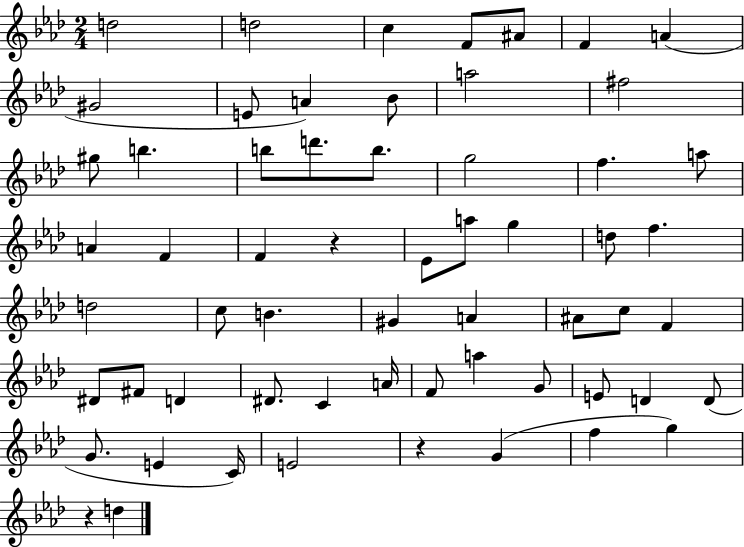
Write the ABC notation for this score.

X:1
T:
M:2/4
L:1/8
K:Ab
=d4 | =d4 | c2 F ^A | F2 (=A2 |
^G4 | =E =A2) B | =a4 | ^f4 |
^g =b3 | =b =d'3/2 =b3/2 | g4 | f3 =a |
=A2 F2 | F2 z2 | E =a g2 | =d f3 |
=d4 | c =B3 | ^G2 =A2 | ^A c F2 |
^D ^F =D2 | ^D3/2 C2 =A/2 | F =a2 G | =E =D2 (=D |
G3/2 =E2 C/2) | =E4 | z2 (G2 | f2 g2) |
z2 =d2 |]